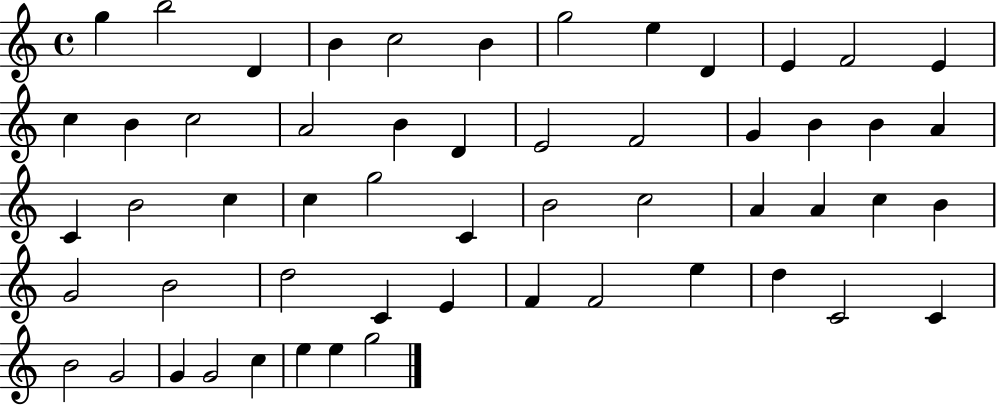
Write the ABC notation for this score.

X:1
T:
M:C
L:1/8
K:C
g2 b4 D2 | B2 c4 B2 | g4 e2 D2 | E2 F4 E2 |
c2 B2 c4 | A4 B2 D2 | E4 F4 | G2 B2 B2 A2 |
C2 B4 c2 | c2 g4 C2 | B4 c4 | A2 A2 c2 B2 |
G4 B4 | d4 C2 E2 | F2 F4 e2 | d2 C4 C2 |
B4 G4 | G2 G4 c2 | e2 e2 g4 |]